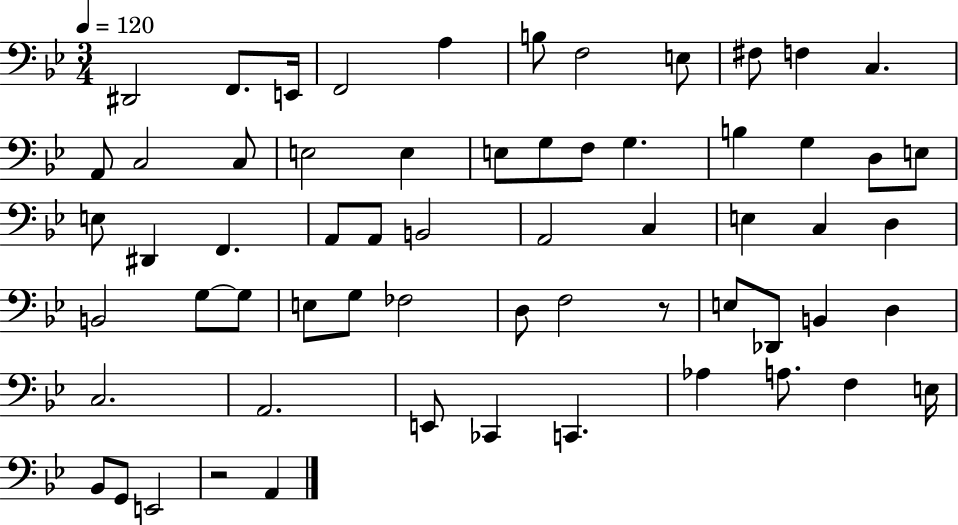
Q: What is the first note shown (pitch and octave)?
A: D#2